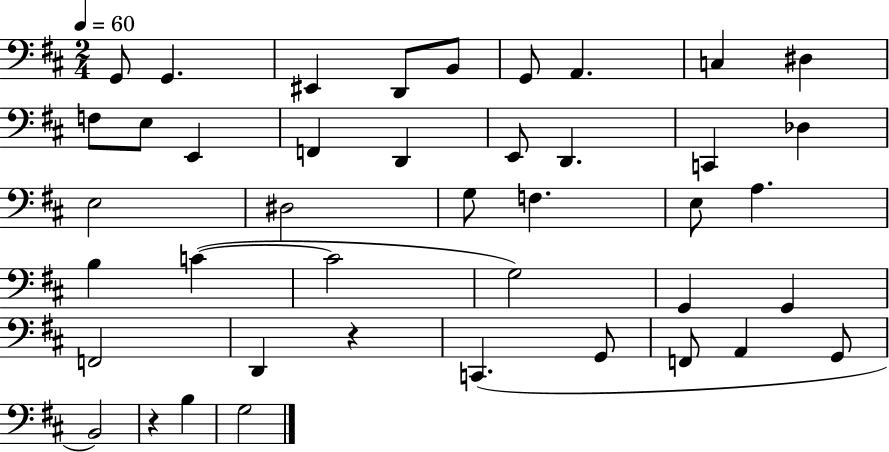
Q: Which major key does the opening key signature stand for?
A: D major